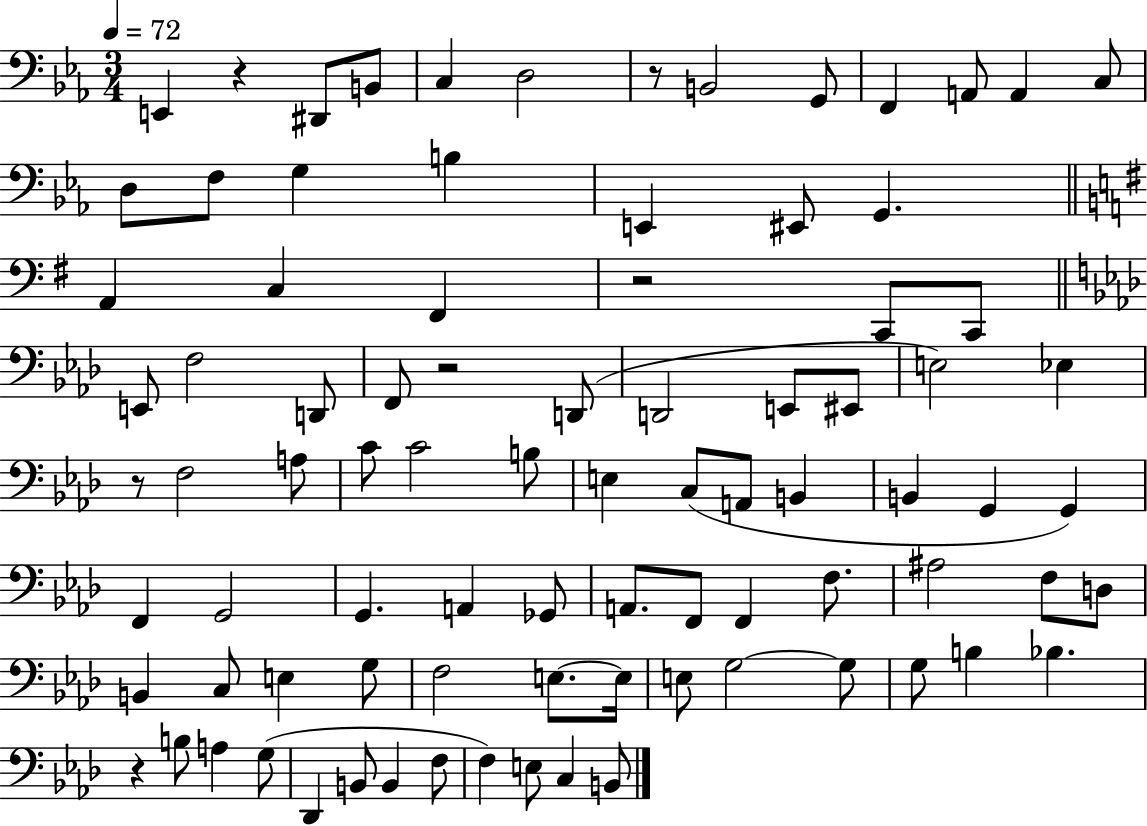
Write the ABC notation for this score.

X:1
T:
M:3/4
L:1/8
Q:1/4=72
K:Eb clef=bass
=E,,2 z2 ^D,, =B,, | C,2 D,4 | z =B,,4 G,, | F,,2 =A,, =A,,2 C, |
D, F, G,2 =B,2 | =E,,2 ^E,, G,,3 ||
K:G clef=bass
A,,2 C,2 F,,2 | z4 C,, C,, ||
K:Fm clef=bass
=E,, F,4 =D,, | F,, z4 (=D,, | =D,,4 =E,, ^E,, | =E,4) _E,2 |
z F,4 =A, | C C4 =B, | =E,2 (C, =A,, =B,,2 | =B,,2 G,,2 G,,2) |
F,,2 G,,4 | G,,3 =A,,2 _G,, | =A,,3/2 F,, F,,2 F,3/2 | ^A,4 F, =D, |
=B,,2 C, =E,2 G, | F,4 =E,3/2- =E,/2 | =E, G,4- G, | G, =B,2 _B,3 |
z2 =B, =A,2 (G, | D,,2 =B,, =B,,2 F, | F,2) =E, C,2 =B,, |]